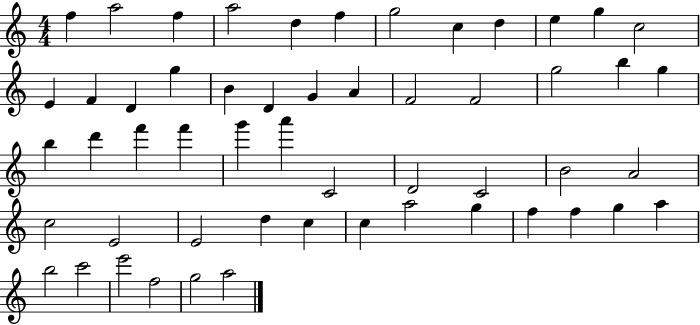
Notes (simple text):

F5/q A5/h F5/q A5/h D5/q F5/q G5/h C5/q D5/q E5/q G5/q C5/h E4/q F4/q D4/q G5/q B4/q D4/q G4/q A4/q F4/h F4/h G5/h B5/q G5/q B5/q D6/q F6/q F6/q G6/q A6/q C4/h D4/h C4/h B4/h A4/h C5/h E4/h E4/h D5/q C5/q C5/q A5/h G5/q F5/q F5/q G5/q A5/q B5/h C6/h E6/h F5/h G5/h A5/h